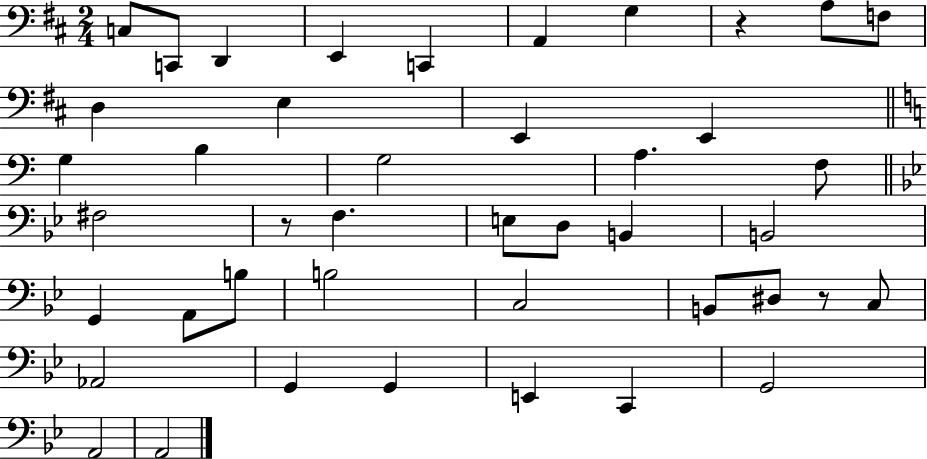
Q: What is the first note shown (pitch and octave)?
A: C3